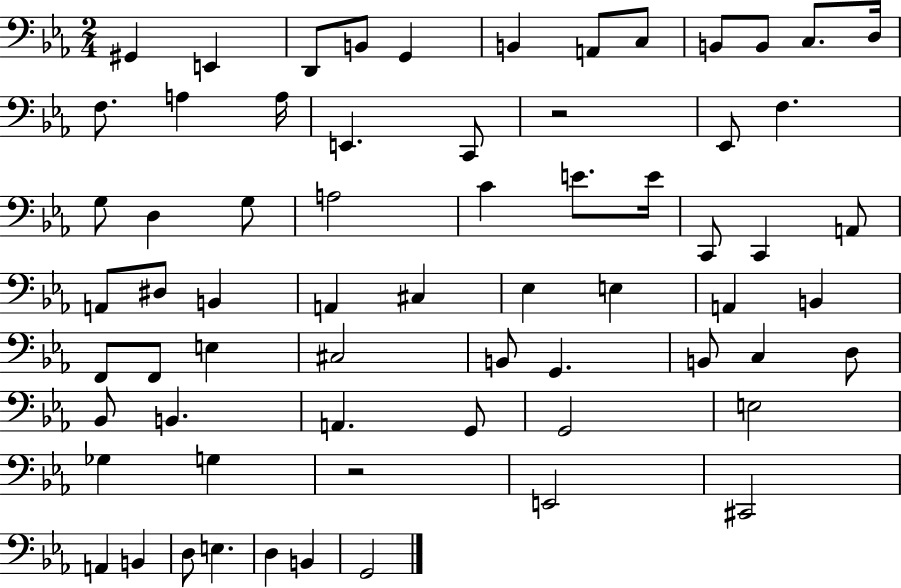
G#2/q E2/q D2/e B2/e G2/q B2/q A2/e C3/e B2/e B2/e C3/e. D3/s F3/e. A3/q A3/s E2/q. C2/e R/h Eb2/e F3/q. G3/e D3/q G3/e A3/h C4/q E4/e. E4/s C2/e C2/q A2/e A2/e D#3/e B2/q A2/q C#3/q Eb3/q E3/q A2/q B2/q F2/e F2/e E3/q C#3/h B2/e G2/q. B2/e C3/q D3/e Bb2/e B2/q. A2/q. G2/e G2/h E3/h Gb3/q G3/q R/h E2/h C#2/h A2/q B2/q D3/e E3/q. D3/q B2/q G2/h